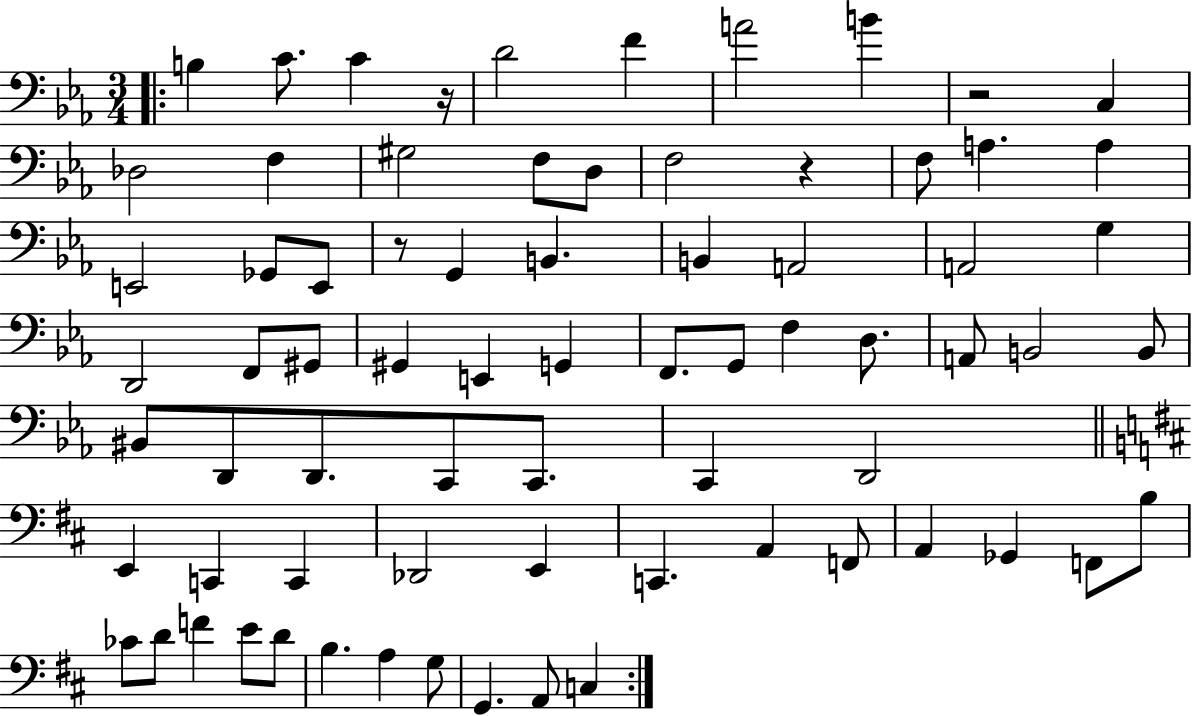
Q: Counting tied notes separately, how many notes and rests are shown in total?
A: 73